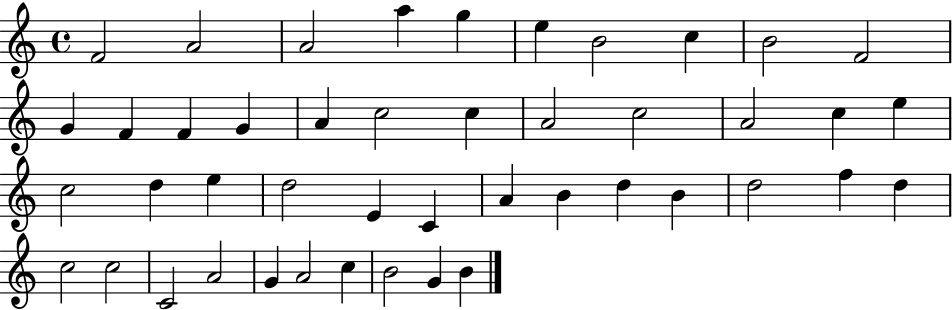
F4/h A4/h A4/h A5/q G5/q E5/q B4/h C5/q B4/h F4/h G4/q F4/q F4/q G4/q A4/q C5/h C5/q A4/h C5/h A4/h C5/q E5/q C5/h D5/q E5/q D5/h E4/q C4/q A4/q B4/q D5/q B4/q D5/h F5/q D5/q C5/h C5/h C4/h A4/h G4/q A4/h C5/q B4/h G4/q B4/q